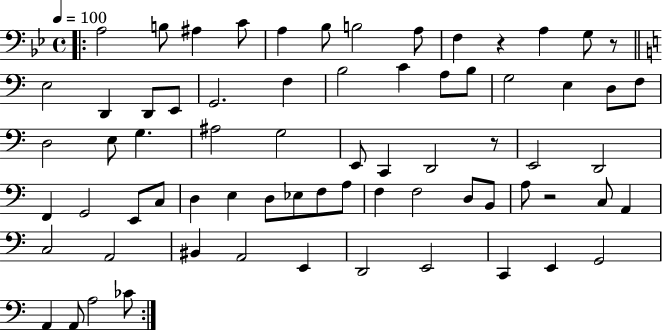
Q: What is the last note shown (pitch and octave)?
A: Cb4